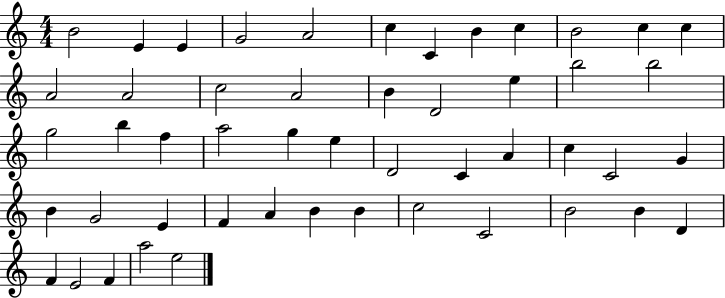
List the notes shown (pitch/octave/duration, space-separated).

B4/h E4/q E4/q G4/h A4/h C5/q C4/q B4/q C5/q B4/h C5/q C5/q A4/h A4/h C5/h A4/h B4/q D4/h E5/q B5/h B5/h G5/h B5/q F5/q A5/h G5/q E5/q D4/h C4/q A4/q C5/q C4/h G4/q B4/q G4/h E4/q F4/q A4/q B4/q B4/q C5/h C4/h B4/h B4/q D4/q F4/q E4/h F4/q A5/h E5/h